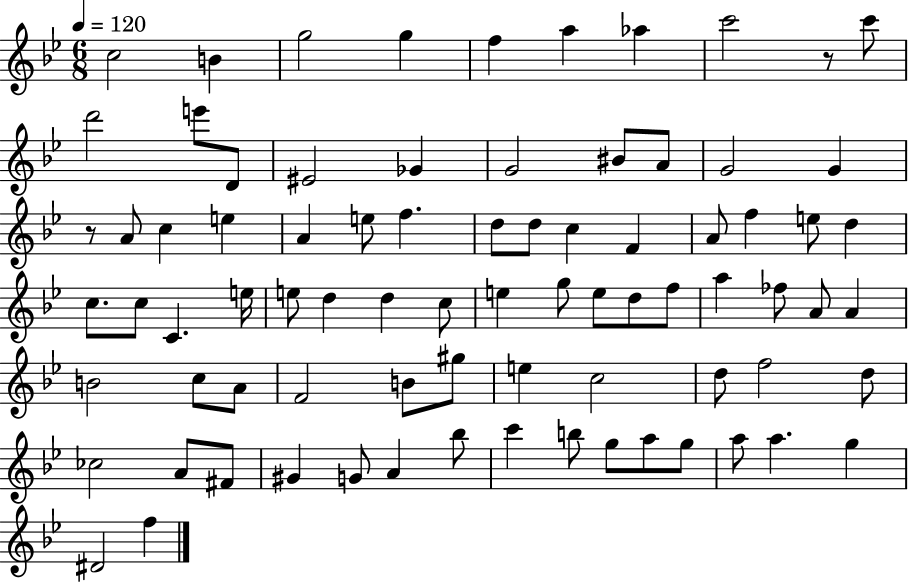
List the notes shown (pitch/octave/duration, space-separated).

C5/h B4/q G5/h G5/q F5/q A5/q Ab5/q C6/h R/e C6/e D6/h E6/e D4/e E#4/h Gb4/q G4/h B#4/e A4/e G4/h G4/q R/e A4/e C5/q E5/q A4/q E5/e F5/q. D5/e D5/e C5/q F4/q A4/e F5/q E5/e D5/q C5/e. C5/e C4/q. E5/s E5/e D5/q D5/q C5/e E5/q G5/e E5/e D5/e F5/e A5/q Fb5/e A4/e A4/q B4/h C5/e A4/e F4/h B4/e G#5/e E5/q C5/h D5/e F5/h D5/e Cb5/h A4/e F#4/e G#4/q G4/e A4/q Bb5/e C6/q B5/e G5/e A5/e G5/e A5/e A5/q. G5/q D#4/h F5/q